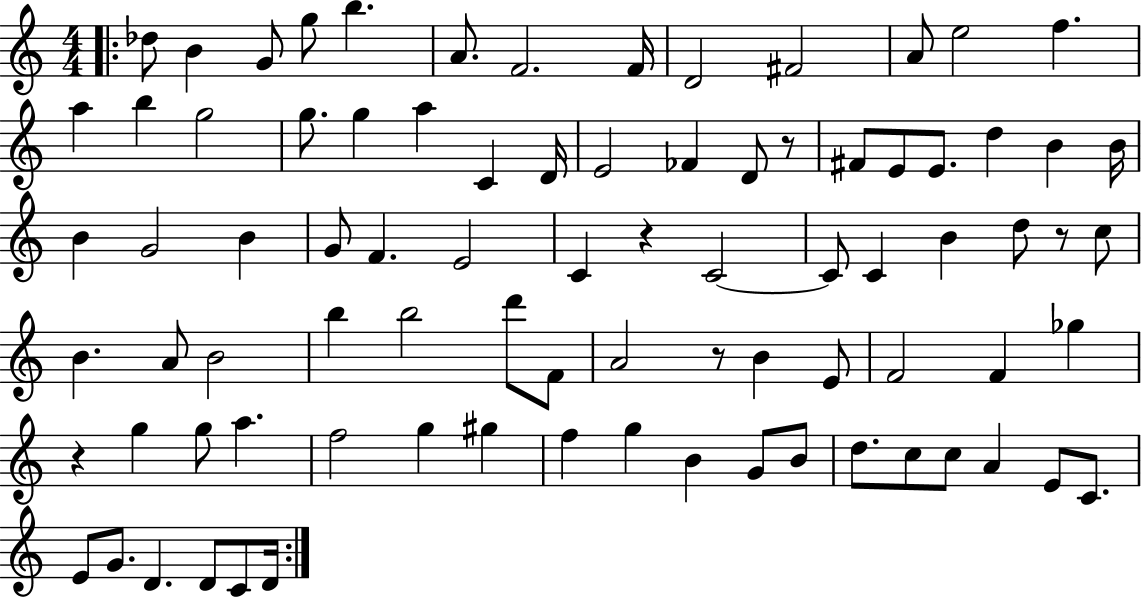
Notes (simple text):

Db5/e B4/q G4/e G5/e B5/q. A4/e. F4/h. F4/s D4/h F#4/h A4/e E5/h F5/q. A5/q B5/q G5/h G5/e. G5/q A5/q C4/q D4/s E4/h Fb4/q D4/e R/e F#4/e E4/e E4/e. D5/q B4/q B4/s B4/q G4/h B4/q G4/e F4/q. E4/h C4/q R/q C4/h C4/e C4/q B4/q D5/e R/e C5/e B4/q. A4/e B4/h B5/q B5/h D6/e F4/e A4/h R/e B4/q E4/e F4/h F4/q Gb5/q R/q G5/q G5/e A5/q. F5/h G5/q G#5/q F5/q G5/q B4/q G4/e B4/e D5/e. C5/e C5/e A4/q E4/e C4/e. E4/e G4/e. D4/q. D4/e C4/e D4/s